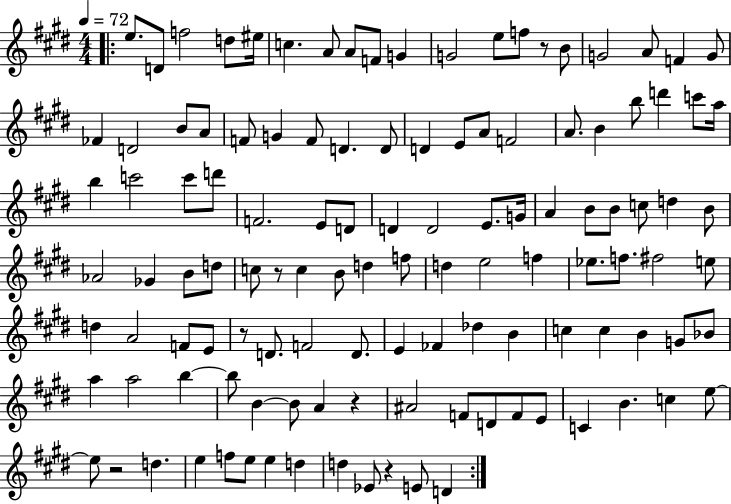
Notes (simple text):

E5/e. D4/e F5/h D5/e E#5/s C5/q. A4/e A4/e F4/e G4/q G4/h E5/e F5/e R/e B4/e G4/h A4/e F4/q G4/e Fb4/q D4/h B4/e A4/e F4/e G4/q F4/e D4/q. D4/e D4/q E4/e A4/e F4/h A4/e. B4/q B5/e D6/q C6/e A5/s B5/q C6/h C6/e D6/e F4/h. E4/e D4/e D4/q D4/h E4/e. G4/s A4/q B4/e B4/e C5/e D5/q B4/e Ab4/h Gb4/q B4/e D5/e C5/e R/e C5/q B4/e D5/q F5/e D5/q E5/h F5/q Eb5/e. F5/e. F#5/h E5/e D5/q A4/h F4/e E4/e R/e D4/e. F4/h D4/e. E4/q Fb4/q Db5/q B4/q C5/q C5/q B4/q G4/e Bb4/e A5/q A5/h B5/q B5/e B4/q B4/e A4/q R/q A#4/h F4/e D4/e F4/e E4/e C4/q B4/q. C5/q E5/e E5/e R/h D5/q. E5/q F5/e E5/e E5/q D5/q D5/q Eb4/e R/q E4/e D4/q